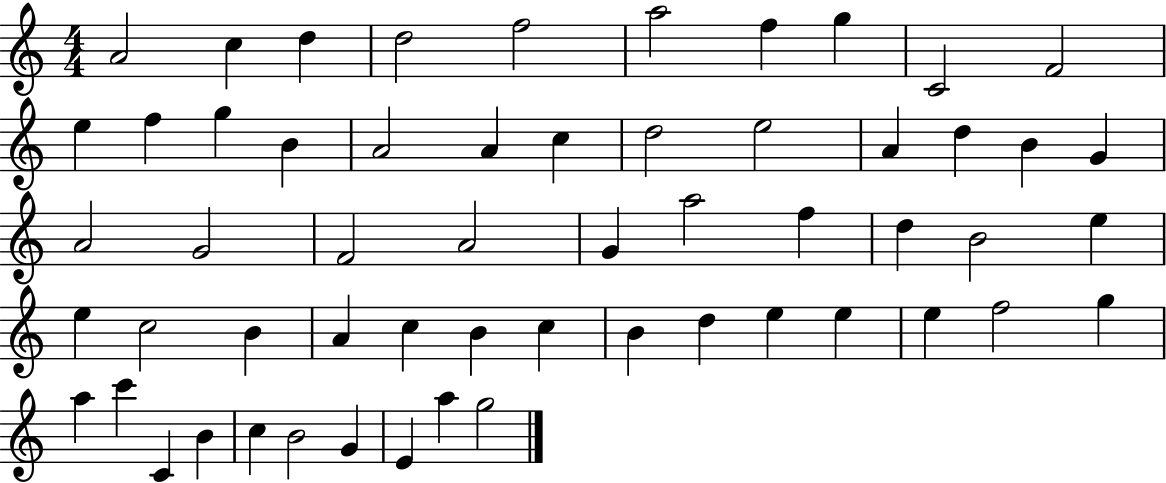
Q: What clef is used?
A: treble